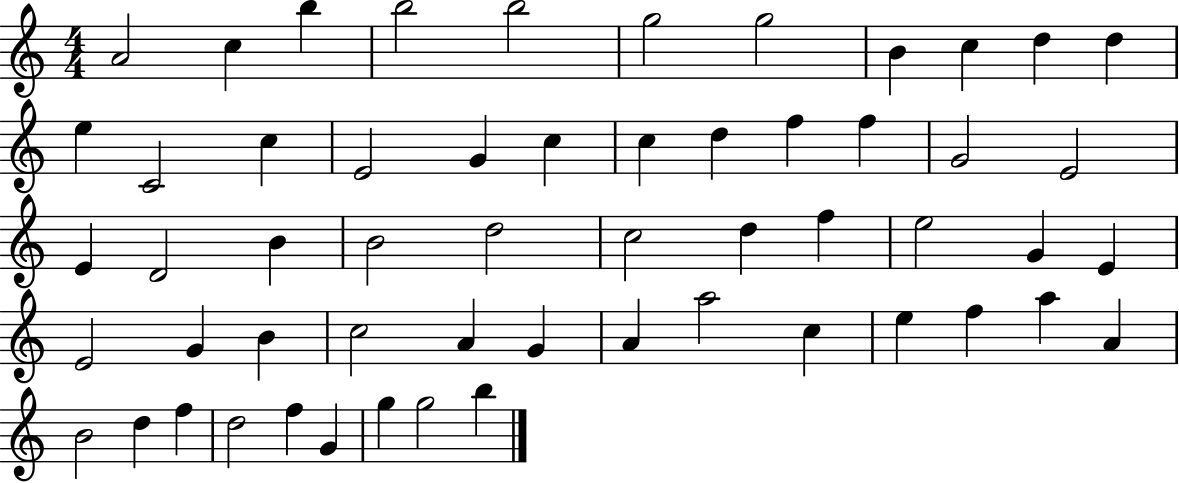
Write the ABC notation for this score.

X:1
T:
M:4/4
L:1/8
K:C
A4 c2 b2 | b4 b4 | g4 g4 | B2 c2 d2 d2 |
e2 C4 c2 | E4 G2 c2 | c2 d2 f2 f2 | G4 E4 |
E2 D4 B2 | B4 d4 | c4 d2 f2 | e4 G2 E2 |
E4 G2 B2 | c4 A2 G2 | A2 a4 c2 | e2 f2 a2 A2 |
B4 d2 f2 | d4 f2 G2 | g2 g4 b2 |]